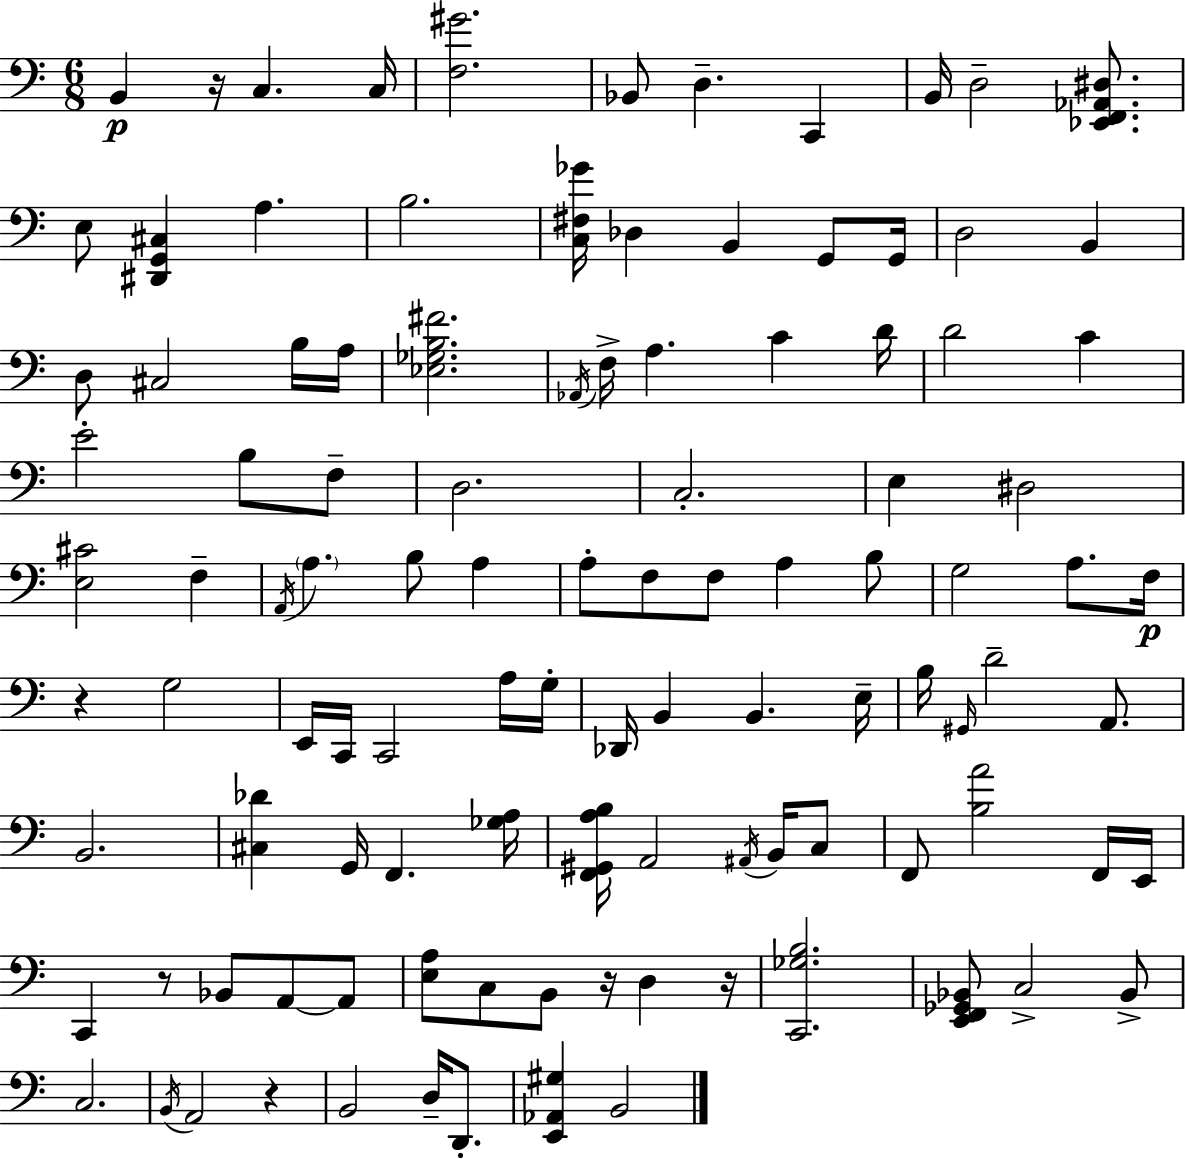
B2/q R/s C3/q. C3/s [F3,G#4]/h. Bb2/e D3/q. C2/q B2/s D3/h [Eb2,F2,Ab2,D#3]/e. E3/e [D#2,G2,C#3]/q A3/q. B3/h. [C3,F#3,Gb4]/s Db3/q B2/q G2/e G2/s D3/h B2/q D3/e C#3/h B3/s A3/s [Eb3,Gb3,B3,F#4]/h. {Ab2/s} F3/s A3/q. C4/q D4/s D4/h C4/q E4/h B3/e F3/e D3/h. C3/h. E3/q D#3/h [E3,C#4]/h F3/q {A2/s} A3/q. B3/e A3/q A3/e F3/e F3/e A3/q B3/e G3/h A3/e. F3/s R/q G3/h E2/s C2/s C2/h A3/s G3/s Db2/s B2/q B2/q. E3/s B3/s {G#2/s} D4/h A2/e. B2/h. [C#3,Db4]/q G2/s F2/q. [Gb3,A3]/s [F2,G#2,A3,B3]/s A2/h {A#2/s} B2/s C3/e F2/e [B3,A4]/h F2/s E2/s C2/q R/e Bb2/e A2/e A2/e [E3,A3]/e C3/e B2/e R/s D3/q R/s [C2,Gb3,B3]/h. [E2,F2,Gb2,Bb2]/e C3/h Bb2/e C3/h. {B2/s} A2/h R/q B2/h D3/s D2/e. [E2,Ab2,G#3]/q B2/h